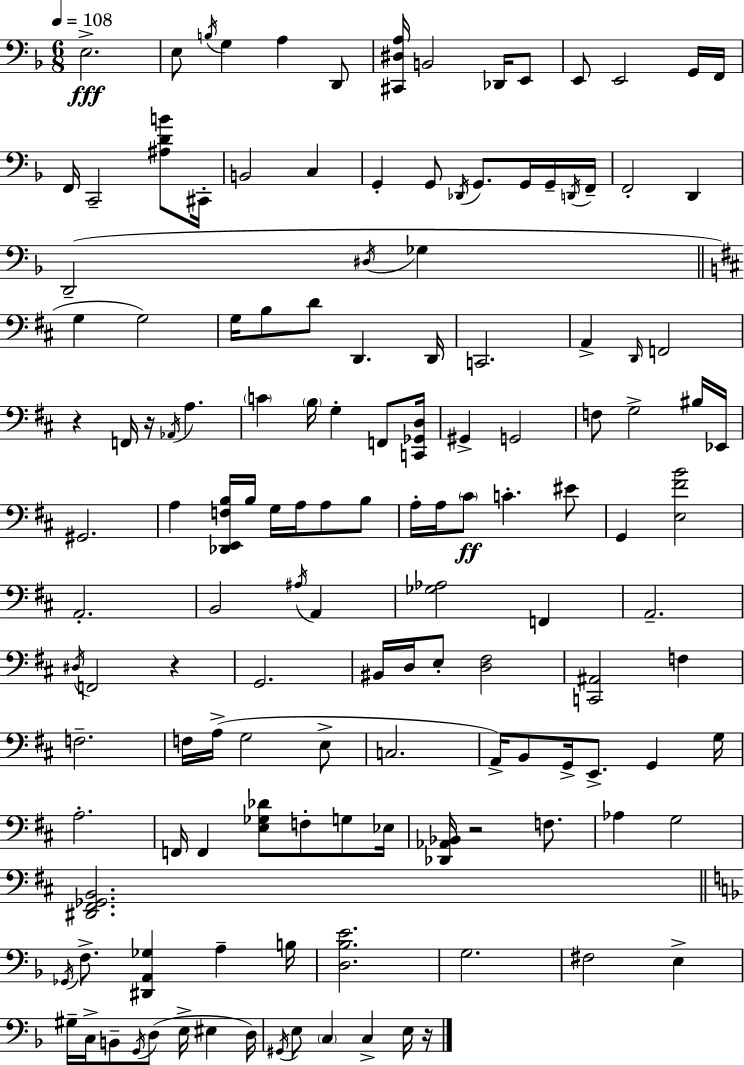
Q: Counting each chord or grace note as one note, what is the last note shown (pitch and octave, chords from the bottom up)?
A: E3